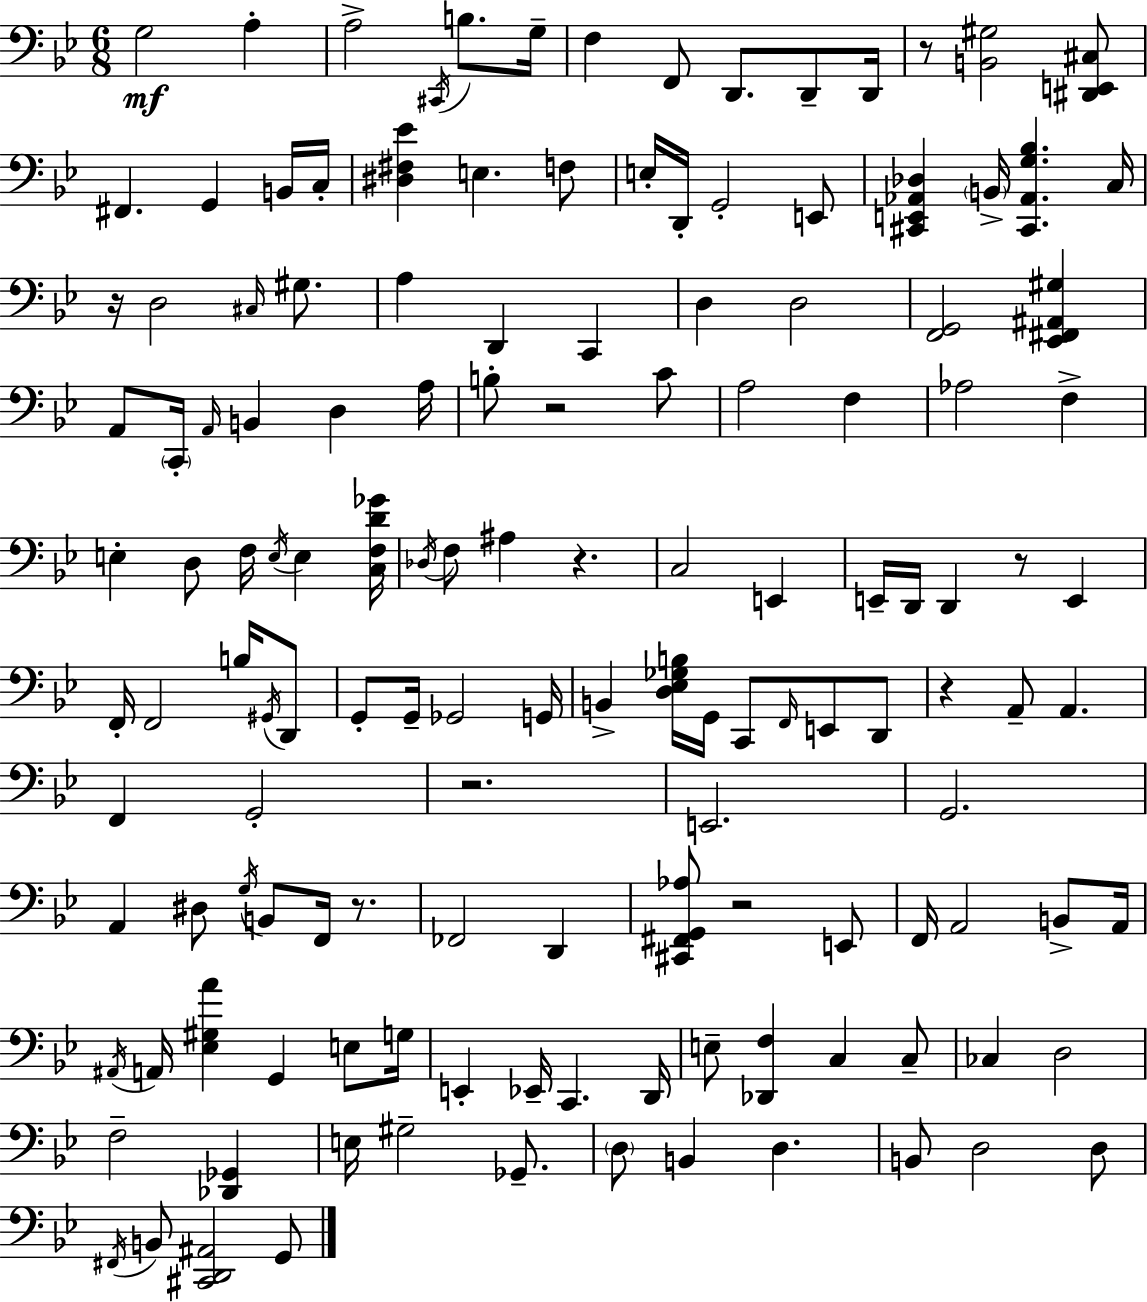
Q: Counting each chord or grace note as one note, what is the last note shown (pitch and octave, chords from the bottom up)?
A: G2